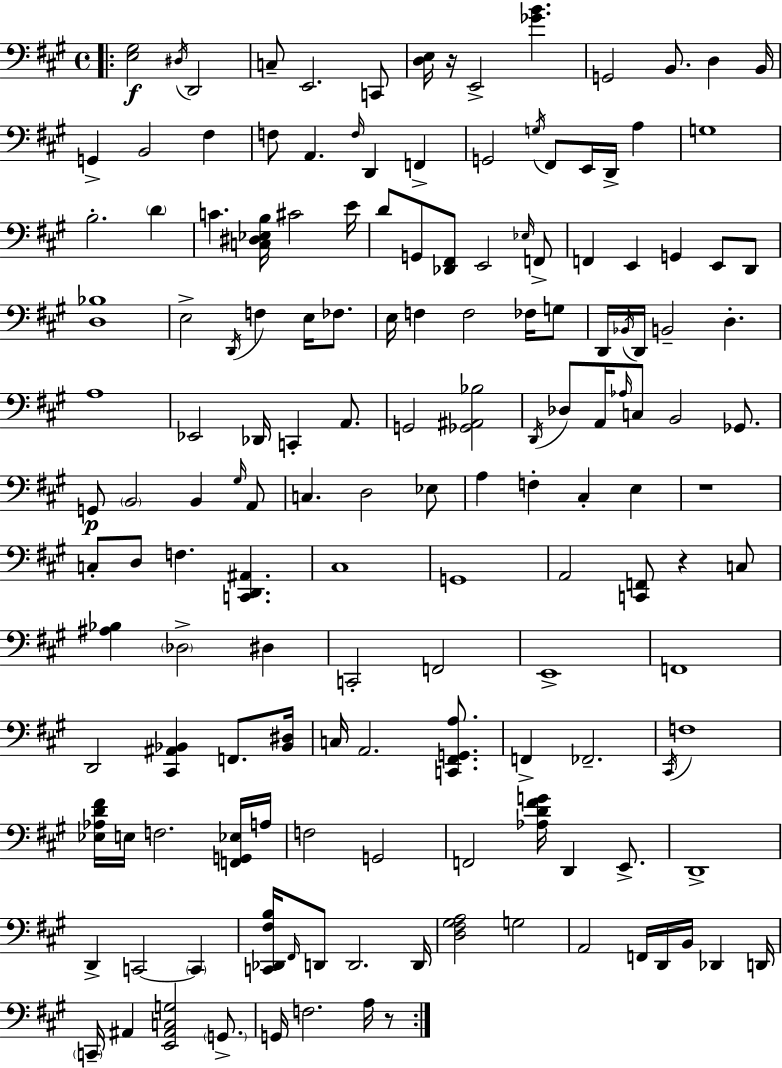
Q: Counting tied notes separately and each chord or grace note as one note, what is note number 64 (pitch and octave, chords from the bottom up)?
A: Db2